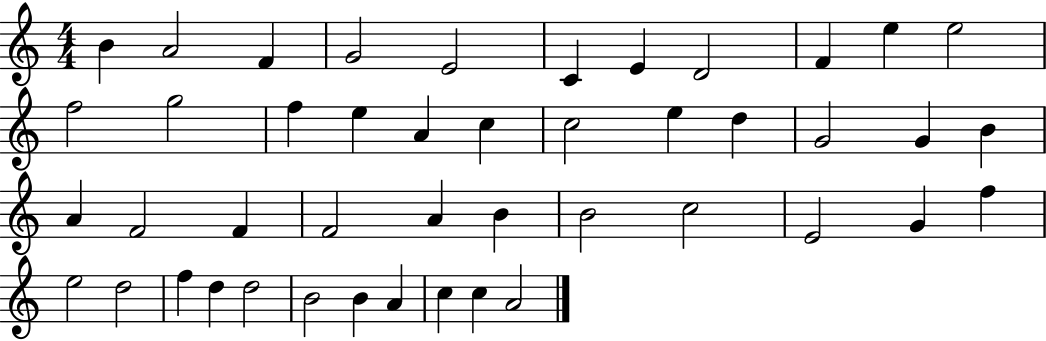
{
  \clef treble
  \numericTimeSignature
  \time 4/4
  \key c \major
  b'4 a'2 f'4 | g'2 e'2 | c'4 e'4 d'2 | f'4 e''4 e''2 | \break f''2 g''2 | f''4 e''4 a'4 c''4 | c''2 e''4 d''4 | g'2 g'4 b'4 | \break a'4 f'2 f'4 | f'2 a'4 b'4 | b'2 c''2 | e'2 g'4 f''4 | \break e''2 d''2 | f''4 d''4 d''2 | b'2 b'4 a'4 | c''4 c''4 a'2 | \break \bar "|."
}